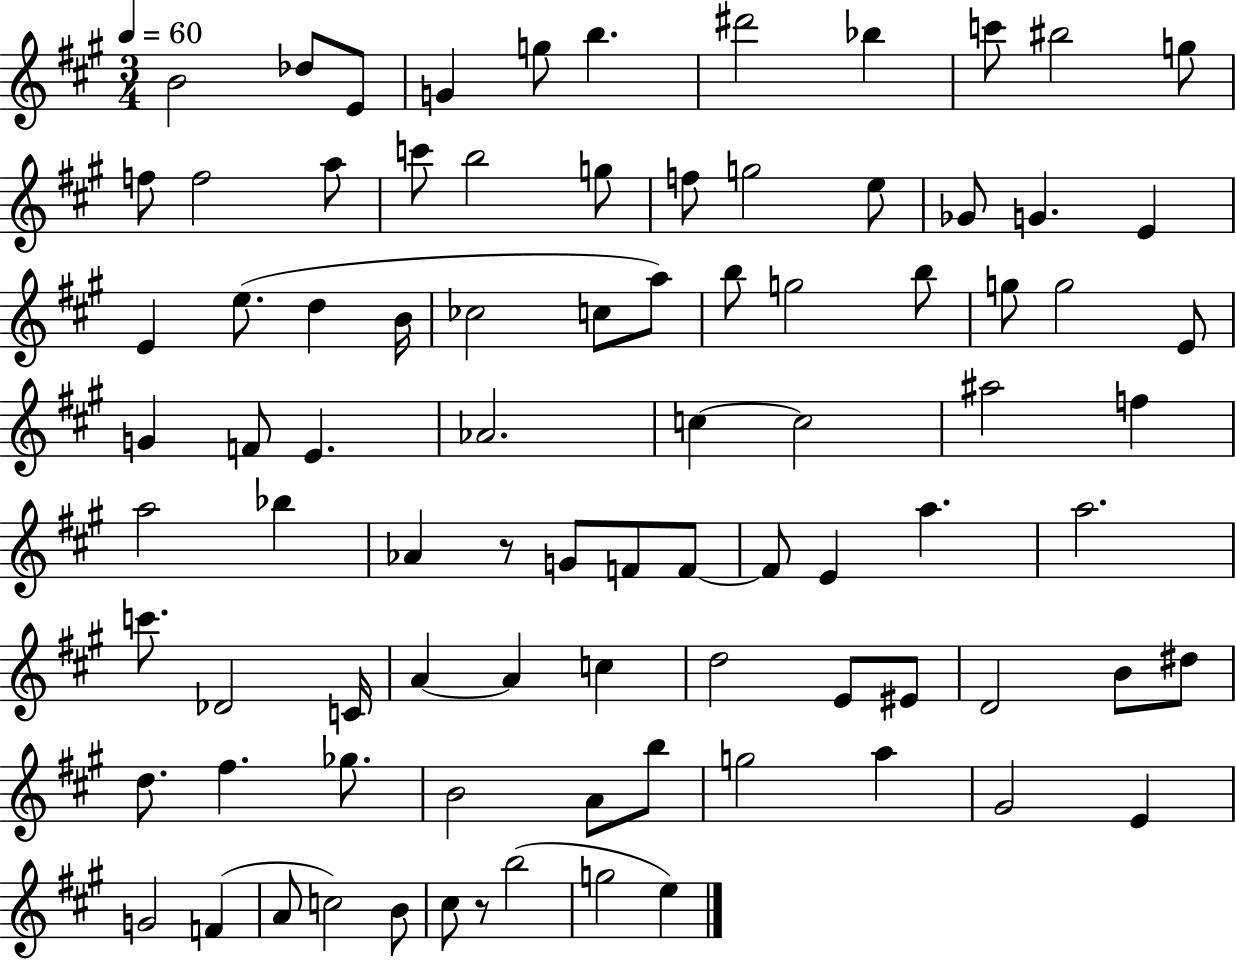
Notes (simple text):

B4/h Db5/e E4/e G4/q G5/e B5/q. D#6/h Bb5/q C6/e B#5/h G5/e F5/e F5/h A5/e C6/e B5/h G5/e F5/e G5/h E5/e Gb4/e G4/q. E4/q E4/q E5/e. D5/q B4/s Cb5/h C5/e A5/e B5/e G5/h B5/e G5/e G5/h E4/e G4/q F4/e E4/q. Ab4/h. C5/q C5/h A#5/h F5/q A5/h Bb5/q Ab4/q R/e G4/e F4/e F4/e F4/e E4/q A5/q. A5/h. C6/e. Db4/h C4/s A4/q A4/q C5/q D5/h E4/e E#4/e D4/h B4/e D#5/e D5/e. F#5/q. Gb5/e. B4/h A4/e B5/e G5/h A5/q G#4/h E4/q G4/h F4/q A4/e C5/h B4/e C#5/e R/e B5/h G5/h E5/q